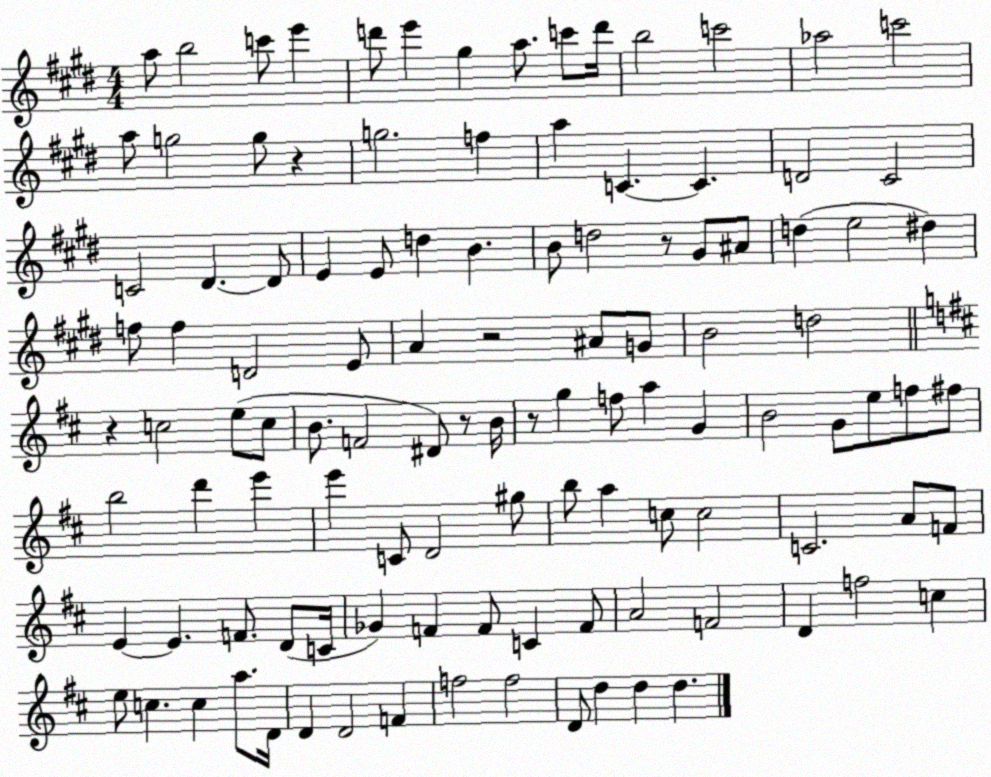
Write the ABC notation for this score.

X:1
T:
M:4/4
L:1/8
K:E
a b4 =c' e'2 | =d' e'2 g2 a3/2 =c' =d'/2 | b4 =c'4 | _a4 =c'4 |
a =g4 =g z2 | =g6 =f2 | a2 =C3- =C3 | =D4 C4 |
=C4 D3- D | E2 E =d2 B3 | B =d4 z G ^A | (=d2 e4 ^d2) |
=f =f2 =D4 E | A2 z4 ^A =G | B4 =d4 ||
K:D
z2 =c4 (e =c | B3/2 =F4 ^D) z B/2 | z g2 =f a2 G2 | B4 G e =f ^f |
b4 d'2 e'2 | e'2 =C D4 ^g | b a2 =c =c4 | =C6 A =F |
E2- E3 =F3/2 (D =C/2 | _G2) =F2 =F =C2 =F | A4 =F4 | D2 =f4 =c2 |
e =c3 =c2 a3/2 D/2 | D2 D4 =F2 | =f4 =f4 | D d2 d2 d3 |]